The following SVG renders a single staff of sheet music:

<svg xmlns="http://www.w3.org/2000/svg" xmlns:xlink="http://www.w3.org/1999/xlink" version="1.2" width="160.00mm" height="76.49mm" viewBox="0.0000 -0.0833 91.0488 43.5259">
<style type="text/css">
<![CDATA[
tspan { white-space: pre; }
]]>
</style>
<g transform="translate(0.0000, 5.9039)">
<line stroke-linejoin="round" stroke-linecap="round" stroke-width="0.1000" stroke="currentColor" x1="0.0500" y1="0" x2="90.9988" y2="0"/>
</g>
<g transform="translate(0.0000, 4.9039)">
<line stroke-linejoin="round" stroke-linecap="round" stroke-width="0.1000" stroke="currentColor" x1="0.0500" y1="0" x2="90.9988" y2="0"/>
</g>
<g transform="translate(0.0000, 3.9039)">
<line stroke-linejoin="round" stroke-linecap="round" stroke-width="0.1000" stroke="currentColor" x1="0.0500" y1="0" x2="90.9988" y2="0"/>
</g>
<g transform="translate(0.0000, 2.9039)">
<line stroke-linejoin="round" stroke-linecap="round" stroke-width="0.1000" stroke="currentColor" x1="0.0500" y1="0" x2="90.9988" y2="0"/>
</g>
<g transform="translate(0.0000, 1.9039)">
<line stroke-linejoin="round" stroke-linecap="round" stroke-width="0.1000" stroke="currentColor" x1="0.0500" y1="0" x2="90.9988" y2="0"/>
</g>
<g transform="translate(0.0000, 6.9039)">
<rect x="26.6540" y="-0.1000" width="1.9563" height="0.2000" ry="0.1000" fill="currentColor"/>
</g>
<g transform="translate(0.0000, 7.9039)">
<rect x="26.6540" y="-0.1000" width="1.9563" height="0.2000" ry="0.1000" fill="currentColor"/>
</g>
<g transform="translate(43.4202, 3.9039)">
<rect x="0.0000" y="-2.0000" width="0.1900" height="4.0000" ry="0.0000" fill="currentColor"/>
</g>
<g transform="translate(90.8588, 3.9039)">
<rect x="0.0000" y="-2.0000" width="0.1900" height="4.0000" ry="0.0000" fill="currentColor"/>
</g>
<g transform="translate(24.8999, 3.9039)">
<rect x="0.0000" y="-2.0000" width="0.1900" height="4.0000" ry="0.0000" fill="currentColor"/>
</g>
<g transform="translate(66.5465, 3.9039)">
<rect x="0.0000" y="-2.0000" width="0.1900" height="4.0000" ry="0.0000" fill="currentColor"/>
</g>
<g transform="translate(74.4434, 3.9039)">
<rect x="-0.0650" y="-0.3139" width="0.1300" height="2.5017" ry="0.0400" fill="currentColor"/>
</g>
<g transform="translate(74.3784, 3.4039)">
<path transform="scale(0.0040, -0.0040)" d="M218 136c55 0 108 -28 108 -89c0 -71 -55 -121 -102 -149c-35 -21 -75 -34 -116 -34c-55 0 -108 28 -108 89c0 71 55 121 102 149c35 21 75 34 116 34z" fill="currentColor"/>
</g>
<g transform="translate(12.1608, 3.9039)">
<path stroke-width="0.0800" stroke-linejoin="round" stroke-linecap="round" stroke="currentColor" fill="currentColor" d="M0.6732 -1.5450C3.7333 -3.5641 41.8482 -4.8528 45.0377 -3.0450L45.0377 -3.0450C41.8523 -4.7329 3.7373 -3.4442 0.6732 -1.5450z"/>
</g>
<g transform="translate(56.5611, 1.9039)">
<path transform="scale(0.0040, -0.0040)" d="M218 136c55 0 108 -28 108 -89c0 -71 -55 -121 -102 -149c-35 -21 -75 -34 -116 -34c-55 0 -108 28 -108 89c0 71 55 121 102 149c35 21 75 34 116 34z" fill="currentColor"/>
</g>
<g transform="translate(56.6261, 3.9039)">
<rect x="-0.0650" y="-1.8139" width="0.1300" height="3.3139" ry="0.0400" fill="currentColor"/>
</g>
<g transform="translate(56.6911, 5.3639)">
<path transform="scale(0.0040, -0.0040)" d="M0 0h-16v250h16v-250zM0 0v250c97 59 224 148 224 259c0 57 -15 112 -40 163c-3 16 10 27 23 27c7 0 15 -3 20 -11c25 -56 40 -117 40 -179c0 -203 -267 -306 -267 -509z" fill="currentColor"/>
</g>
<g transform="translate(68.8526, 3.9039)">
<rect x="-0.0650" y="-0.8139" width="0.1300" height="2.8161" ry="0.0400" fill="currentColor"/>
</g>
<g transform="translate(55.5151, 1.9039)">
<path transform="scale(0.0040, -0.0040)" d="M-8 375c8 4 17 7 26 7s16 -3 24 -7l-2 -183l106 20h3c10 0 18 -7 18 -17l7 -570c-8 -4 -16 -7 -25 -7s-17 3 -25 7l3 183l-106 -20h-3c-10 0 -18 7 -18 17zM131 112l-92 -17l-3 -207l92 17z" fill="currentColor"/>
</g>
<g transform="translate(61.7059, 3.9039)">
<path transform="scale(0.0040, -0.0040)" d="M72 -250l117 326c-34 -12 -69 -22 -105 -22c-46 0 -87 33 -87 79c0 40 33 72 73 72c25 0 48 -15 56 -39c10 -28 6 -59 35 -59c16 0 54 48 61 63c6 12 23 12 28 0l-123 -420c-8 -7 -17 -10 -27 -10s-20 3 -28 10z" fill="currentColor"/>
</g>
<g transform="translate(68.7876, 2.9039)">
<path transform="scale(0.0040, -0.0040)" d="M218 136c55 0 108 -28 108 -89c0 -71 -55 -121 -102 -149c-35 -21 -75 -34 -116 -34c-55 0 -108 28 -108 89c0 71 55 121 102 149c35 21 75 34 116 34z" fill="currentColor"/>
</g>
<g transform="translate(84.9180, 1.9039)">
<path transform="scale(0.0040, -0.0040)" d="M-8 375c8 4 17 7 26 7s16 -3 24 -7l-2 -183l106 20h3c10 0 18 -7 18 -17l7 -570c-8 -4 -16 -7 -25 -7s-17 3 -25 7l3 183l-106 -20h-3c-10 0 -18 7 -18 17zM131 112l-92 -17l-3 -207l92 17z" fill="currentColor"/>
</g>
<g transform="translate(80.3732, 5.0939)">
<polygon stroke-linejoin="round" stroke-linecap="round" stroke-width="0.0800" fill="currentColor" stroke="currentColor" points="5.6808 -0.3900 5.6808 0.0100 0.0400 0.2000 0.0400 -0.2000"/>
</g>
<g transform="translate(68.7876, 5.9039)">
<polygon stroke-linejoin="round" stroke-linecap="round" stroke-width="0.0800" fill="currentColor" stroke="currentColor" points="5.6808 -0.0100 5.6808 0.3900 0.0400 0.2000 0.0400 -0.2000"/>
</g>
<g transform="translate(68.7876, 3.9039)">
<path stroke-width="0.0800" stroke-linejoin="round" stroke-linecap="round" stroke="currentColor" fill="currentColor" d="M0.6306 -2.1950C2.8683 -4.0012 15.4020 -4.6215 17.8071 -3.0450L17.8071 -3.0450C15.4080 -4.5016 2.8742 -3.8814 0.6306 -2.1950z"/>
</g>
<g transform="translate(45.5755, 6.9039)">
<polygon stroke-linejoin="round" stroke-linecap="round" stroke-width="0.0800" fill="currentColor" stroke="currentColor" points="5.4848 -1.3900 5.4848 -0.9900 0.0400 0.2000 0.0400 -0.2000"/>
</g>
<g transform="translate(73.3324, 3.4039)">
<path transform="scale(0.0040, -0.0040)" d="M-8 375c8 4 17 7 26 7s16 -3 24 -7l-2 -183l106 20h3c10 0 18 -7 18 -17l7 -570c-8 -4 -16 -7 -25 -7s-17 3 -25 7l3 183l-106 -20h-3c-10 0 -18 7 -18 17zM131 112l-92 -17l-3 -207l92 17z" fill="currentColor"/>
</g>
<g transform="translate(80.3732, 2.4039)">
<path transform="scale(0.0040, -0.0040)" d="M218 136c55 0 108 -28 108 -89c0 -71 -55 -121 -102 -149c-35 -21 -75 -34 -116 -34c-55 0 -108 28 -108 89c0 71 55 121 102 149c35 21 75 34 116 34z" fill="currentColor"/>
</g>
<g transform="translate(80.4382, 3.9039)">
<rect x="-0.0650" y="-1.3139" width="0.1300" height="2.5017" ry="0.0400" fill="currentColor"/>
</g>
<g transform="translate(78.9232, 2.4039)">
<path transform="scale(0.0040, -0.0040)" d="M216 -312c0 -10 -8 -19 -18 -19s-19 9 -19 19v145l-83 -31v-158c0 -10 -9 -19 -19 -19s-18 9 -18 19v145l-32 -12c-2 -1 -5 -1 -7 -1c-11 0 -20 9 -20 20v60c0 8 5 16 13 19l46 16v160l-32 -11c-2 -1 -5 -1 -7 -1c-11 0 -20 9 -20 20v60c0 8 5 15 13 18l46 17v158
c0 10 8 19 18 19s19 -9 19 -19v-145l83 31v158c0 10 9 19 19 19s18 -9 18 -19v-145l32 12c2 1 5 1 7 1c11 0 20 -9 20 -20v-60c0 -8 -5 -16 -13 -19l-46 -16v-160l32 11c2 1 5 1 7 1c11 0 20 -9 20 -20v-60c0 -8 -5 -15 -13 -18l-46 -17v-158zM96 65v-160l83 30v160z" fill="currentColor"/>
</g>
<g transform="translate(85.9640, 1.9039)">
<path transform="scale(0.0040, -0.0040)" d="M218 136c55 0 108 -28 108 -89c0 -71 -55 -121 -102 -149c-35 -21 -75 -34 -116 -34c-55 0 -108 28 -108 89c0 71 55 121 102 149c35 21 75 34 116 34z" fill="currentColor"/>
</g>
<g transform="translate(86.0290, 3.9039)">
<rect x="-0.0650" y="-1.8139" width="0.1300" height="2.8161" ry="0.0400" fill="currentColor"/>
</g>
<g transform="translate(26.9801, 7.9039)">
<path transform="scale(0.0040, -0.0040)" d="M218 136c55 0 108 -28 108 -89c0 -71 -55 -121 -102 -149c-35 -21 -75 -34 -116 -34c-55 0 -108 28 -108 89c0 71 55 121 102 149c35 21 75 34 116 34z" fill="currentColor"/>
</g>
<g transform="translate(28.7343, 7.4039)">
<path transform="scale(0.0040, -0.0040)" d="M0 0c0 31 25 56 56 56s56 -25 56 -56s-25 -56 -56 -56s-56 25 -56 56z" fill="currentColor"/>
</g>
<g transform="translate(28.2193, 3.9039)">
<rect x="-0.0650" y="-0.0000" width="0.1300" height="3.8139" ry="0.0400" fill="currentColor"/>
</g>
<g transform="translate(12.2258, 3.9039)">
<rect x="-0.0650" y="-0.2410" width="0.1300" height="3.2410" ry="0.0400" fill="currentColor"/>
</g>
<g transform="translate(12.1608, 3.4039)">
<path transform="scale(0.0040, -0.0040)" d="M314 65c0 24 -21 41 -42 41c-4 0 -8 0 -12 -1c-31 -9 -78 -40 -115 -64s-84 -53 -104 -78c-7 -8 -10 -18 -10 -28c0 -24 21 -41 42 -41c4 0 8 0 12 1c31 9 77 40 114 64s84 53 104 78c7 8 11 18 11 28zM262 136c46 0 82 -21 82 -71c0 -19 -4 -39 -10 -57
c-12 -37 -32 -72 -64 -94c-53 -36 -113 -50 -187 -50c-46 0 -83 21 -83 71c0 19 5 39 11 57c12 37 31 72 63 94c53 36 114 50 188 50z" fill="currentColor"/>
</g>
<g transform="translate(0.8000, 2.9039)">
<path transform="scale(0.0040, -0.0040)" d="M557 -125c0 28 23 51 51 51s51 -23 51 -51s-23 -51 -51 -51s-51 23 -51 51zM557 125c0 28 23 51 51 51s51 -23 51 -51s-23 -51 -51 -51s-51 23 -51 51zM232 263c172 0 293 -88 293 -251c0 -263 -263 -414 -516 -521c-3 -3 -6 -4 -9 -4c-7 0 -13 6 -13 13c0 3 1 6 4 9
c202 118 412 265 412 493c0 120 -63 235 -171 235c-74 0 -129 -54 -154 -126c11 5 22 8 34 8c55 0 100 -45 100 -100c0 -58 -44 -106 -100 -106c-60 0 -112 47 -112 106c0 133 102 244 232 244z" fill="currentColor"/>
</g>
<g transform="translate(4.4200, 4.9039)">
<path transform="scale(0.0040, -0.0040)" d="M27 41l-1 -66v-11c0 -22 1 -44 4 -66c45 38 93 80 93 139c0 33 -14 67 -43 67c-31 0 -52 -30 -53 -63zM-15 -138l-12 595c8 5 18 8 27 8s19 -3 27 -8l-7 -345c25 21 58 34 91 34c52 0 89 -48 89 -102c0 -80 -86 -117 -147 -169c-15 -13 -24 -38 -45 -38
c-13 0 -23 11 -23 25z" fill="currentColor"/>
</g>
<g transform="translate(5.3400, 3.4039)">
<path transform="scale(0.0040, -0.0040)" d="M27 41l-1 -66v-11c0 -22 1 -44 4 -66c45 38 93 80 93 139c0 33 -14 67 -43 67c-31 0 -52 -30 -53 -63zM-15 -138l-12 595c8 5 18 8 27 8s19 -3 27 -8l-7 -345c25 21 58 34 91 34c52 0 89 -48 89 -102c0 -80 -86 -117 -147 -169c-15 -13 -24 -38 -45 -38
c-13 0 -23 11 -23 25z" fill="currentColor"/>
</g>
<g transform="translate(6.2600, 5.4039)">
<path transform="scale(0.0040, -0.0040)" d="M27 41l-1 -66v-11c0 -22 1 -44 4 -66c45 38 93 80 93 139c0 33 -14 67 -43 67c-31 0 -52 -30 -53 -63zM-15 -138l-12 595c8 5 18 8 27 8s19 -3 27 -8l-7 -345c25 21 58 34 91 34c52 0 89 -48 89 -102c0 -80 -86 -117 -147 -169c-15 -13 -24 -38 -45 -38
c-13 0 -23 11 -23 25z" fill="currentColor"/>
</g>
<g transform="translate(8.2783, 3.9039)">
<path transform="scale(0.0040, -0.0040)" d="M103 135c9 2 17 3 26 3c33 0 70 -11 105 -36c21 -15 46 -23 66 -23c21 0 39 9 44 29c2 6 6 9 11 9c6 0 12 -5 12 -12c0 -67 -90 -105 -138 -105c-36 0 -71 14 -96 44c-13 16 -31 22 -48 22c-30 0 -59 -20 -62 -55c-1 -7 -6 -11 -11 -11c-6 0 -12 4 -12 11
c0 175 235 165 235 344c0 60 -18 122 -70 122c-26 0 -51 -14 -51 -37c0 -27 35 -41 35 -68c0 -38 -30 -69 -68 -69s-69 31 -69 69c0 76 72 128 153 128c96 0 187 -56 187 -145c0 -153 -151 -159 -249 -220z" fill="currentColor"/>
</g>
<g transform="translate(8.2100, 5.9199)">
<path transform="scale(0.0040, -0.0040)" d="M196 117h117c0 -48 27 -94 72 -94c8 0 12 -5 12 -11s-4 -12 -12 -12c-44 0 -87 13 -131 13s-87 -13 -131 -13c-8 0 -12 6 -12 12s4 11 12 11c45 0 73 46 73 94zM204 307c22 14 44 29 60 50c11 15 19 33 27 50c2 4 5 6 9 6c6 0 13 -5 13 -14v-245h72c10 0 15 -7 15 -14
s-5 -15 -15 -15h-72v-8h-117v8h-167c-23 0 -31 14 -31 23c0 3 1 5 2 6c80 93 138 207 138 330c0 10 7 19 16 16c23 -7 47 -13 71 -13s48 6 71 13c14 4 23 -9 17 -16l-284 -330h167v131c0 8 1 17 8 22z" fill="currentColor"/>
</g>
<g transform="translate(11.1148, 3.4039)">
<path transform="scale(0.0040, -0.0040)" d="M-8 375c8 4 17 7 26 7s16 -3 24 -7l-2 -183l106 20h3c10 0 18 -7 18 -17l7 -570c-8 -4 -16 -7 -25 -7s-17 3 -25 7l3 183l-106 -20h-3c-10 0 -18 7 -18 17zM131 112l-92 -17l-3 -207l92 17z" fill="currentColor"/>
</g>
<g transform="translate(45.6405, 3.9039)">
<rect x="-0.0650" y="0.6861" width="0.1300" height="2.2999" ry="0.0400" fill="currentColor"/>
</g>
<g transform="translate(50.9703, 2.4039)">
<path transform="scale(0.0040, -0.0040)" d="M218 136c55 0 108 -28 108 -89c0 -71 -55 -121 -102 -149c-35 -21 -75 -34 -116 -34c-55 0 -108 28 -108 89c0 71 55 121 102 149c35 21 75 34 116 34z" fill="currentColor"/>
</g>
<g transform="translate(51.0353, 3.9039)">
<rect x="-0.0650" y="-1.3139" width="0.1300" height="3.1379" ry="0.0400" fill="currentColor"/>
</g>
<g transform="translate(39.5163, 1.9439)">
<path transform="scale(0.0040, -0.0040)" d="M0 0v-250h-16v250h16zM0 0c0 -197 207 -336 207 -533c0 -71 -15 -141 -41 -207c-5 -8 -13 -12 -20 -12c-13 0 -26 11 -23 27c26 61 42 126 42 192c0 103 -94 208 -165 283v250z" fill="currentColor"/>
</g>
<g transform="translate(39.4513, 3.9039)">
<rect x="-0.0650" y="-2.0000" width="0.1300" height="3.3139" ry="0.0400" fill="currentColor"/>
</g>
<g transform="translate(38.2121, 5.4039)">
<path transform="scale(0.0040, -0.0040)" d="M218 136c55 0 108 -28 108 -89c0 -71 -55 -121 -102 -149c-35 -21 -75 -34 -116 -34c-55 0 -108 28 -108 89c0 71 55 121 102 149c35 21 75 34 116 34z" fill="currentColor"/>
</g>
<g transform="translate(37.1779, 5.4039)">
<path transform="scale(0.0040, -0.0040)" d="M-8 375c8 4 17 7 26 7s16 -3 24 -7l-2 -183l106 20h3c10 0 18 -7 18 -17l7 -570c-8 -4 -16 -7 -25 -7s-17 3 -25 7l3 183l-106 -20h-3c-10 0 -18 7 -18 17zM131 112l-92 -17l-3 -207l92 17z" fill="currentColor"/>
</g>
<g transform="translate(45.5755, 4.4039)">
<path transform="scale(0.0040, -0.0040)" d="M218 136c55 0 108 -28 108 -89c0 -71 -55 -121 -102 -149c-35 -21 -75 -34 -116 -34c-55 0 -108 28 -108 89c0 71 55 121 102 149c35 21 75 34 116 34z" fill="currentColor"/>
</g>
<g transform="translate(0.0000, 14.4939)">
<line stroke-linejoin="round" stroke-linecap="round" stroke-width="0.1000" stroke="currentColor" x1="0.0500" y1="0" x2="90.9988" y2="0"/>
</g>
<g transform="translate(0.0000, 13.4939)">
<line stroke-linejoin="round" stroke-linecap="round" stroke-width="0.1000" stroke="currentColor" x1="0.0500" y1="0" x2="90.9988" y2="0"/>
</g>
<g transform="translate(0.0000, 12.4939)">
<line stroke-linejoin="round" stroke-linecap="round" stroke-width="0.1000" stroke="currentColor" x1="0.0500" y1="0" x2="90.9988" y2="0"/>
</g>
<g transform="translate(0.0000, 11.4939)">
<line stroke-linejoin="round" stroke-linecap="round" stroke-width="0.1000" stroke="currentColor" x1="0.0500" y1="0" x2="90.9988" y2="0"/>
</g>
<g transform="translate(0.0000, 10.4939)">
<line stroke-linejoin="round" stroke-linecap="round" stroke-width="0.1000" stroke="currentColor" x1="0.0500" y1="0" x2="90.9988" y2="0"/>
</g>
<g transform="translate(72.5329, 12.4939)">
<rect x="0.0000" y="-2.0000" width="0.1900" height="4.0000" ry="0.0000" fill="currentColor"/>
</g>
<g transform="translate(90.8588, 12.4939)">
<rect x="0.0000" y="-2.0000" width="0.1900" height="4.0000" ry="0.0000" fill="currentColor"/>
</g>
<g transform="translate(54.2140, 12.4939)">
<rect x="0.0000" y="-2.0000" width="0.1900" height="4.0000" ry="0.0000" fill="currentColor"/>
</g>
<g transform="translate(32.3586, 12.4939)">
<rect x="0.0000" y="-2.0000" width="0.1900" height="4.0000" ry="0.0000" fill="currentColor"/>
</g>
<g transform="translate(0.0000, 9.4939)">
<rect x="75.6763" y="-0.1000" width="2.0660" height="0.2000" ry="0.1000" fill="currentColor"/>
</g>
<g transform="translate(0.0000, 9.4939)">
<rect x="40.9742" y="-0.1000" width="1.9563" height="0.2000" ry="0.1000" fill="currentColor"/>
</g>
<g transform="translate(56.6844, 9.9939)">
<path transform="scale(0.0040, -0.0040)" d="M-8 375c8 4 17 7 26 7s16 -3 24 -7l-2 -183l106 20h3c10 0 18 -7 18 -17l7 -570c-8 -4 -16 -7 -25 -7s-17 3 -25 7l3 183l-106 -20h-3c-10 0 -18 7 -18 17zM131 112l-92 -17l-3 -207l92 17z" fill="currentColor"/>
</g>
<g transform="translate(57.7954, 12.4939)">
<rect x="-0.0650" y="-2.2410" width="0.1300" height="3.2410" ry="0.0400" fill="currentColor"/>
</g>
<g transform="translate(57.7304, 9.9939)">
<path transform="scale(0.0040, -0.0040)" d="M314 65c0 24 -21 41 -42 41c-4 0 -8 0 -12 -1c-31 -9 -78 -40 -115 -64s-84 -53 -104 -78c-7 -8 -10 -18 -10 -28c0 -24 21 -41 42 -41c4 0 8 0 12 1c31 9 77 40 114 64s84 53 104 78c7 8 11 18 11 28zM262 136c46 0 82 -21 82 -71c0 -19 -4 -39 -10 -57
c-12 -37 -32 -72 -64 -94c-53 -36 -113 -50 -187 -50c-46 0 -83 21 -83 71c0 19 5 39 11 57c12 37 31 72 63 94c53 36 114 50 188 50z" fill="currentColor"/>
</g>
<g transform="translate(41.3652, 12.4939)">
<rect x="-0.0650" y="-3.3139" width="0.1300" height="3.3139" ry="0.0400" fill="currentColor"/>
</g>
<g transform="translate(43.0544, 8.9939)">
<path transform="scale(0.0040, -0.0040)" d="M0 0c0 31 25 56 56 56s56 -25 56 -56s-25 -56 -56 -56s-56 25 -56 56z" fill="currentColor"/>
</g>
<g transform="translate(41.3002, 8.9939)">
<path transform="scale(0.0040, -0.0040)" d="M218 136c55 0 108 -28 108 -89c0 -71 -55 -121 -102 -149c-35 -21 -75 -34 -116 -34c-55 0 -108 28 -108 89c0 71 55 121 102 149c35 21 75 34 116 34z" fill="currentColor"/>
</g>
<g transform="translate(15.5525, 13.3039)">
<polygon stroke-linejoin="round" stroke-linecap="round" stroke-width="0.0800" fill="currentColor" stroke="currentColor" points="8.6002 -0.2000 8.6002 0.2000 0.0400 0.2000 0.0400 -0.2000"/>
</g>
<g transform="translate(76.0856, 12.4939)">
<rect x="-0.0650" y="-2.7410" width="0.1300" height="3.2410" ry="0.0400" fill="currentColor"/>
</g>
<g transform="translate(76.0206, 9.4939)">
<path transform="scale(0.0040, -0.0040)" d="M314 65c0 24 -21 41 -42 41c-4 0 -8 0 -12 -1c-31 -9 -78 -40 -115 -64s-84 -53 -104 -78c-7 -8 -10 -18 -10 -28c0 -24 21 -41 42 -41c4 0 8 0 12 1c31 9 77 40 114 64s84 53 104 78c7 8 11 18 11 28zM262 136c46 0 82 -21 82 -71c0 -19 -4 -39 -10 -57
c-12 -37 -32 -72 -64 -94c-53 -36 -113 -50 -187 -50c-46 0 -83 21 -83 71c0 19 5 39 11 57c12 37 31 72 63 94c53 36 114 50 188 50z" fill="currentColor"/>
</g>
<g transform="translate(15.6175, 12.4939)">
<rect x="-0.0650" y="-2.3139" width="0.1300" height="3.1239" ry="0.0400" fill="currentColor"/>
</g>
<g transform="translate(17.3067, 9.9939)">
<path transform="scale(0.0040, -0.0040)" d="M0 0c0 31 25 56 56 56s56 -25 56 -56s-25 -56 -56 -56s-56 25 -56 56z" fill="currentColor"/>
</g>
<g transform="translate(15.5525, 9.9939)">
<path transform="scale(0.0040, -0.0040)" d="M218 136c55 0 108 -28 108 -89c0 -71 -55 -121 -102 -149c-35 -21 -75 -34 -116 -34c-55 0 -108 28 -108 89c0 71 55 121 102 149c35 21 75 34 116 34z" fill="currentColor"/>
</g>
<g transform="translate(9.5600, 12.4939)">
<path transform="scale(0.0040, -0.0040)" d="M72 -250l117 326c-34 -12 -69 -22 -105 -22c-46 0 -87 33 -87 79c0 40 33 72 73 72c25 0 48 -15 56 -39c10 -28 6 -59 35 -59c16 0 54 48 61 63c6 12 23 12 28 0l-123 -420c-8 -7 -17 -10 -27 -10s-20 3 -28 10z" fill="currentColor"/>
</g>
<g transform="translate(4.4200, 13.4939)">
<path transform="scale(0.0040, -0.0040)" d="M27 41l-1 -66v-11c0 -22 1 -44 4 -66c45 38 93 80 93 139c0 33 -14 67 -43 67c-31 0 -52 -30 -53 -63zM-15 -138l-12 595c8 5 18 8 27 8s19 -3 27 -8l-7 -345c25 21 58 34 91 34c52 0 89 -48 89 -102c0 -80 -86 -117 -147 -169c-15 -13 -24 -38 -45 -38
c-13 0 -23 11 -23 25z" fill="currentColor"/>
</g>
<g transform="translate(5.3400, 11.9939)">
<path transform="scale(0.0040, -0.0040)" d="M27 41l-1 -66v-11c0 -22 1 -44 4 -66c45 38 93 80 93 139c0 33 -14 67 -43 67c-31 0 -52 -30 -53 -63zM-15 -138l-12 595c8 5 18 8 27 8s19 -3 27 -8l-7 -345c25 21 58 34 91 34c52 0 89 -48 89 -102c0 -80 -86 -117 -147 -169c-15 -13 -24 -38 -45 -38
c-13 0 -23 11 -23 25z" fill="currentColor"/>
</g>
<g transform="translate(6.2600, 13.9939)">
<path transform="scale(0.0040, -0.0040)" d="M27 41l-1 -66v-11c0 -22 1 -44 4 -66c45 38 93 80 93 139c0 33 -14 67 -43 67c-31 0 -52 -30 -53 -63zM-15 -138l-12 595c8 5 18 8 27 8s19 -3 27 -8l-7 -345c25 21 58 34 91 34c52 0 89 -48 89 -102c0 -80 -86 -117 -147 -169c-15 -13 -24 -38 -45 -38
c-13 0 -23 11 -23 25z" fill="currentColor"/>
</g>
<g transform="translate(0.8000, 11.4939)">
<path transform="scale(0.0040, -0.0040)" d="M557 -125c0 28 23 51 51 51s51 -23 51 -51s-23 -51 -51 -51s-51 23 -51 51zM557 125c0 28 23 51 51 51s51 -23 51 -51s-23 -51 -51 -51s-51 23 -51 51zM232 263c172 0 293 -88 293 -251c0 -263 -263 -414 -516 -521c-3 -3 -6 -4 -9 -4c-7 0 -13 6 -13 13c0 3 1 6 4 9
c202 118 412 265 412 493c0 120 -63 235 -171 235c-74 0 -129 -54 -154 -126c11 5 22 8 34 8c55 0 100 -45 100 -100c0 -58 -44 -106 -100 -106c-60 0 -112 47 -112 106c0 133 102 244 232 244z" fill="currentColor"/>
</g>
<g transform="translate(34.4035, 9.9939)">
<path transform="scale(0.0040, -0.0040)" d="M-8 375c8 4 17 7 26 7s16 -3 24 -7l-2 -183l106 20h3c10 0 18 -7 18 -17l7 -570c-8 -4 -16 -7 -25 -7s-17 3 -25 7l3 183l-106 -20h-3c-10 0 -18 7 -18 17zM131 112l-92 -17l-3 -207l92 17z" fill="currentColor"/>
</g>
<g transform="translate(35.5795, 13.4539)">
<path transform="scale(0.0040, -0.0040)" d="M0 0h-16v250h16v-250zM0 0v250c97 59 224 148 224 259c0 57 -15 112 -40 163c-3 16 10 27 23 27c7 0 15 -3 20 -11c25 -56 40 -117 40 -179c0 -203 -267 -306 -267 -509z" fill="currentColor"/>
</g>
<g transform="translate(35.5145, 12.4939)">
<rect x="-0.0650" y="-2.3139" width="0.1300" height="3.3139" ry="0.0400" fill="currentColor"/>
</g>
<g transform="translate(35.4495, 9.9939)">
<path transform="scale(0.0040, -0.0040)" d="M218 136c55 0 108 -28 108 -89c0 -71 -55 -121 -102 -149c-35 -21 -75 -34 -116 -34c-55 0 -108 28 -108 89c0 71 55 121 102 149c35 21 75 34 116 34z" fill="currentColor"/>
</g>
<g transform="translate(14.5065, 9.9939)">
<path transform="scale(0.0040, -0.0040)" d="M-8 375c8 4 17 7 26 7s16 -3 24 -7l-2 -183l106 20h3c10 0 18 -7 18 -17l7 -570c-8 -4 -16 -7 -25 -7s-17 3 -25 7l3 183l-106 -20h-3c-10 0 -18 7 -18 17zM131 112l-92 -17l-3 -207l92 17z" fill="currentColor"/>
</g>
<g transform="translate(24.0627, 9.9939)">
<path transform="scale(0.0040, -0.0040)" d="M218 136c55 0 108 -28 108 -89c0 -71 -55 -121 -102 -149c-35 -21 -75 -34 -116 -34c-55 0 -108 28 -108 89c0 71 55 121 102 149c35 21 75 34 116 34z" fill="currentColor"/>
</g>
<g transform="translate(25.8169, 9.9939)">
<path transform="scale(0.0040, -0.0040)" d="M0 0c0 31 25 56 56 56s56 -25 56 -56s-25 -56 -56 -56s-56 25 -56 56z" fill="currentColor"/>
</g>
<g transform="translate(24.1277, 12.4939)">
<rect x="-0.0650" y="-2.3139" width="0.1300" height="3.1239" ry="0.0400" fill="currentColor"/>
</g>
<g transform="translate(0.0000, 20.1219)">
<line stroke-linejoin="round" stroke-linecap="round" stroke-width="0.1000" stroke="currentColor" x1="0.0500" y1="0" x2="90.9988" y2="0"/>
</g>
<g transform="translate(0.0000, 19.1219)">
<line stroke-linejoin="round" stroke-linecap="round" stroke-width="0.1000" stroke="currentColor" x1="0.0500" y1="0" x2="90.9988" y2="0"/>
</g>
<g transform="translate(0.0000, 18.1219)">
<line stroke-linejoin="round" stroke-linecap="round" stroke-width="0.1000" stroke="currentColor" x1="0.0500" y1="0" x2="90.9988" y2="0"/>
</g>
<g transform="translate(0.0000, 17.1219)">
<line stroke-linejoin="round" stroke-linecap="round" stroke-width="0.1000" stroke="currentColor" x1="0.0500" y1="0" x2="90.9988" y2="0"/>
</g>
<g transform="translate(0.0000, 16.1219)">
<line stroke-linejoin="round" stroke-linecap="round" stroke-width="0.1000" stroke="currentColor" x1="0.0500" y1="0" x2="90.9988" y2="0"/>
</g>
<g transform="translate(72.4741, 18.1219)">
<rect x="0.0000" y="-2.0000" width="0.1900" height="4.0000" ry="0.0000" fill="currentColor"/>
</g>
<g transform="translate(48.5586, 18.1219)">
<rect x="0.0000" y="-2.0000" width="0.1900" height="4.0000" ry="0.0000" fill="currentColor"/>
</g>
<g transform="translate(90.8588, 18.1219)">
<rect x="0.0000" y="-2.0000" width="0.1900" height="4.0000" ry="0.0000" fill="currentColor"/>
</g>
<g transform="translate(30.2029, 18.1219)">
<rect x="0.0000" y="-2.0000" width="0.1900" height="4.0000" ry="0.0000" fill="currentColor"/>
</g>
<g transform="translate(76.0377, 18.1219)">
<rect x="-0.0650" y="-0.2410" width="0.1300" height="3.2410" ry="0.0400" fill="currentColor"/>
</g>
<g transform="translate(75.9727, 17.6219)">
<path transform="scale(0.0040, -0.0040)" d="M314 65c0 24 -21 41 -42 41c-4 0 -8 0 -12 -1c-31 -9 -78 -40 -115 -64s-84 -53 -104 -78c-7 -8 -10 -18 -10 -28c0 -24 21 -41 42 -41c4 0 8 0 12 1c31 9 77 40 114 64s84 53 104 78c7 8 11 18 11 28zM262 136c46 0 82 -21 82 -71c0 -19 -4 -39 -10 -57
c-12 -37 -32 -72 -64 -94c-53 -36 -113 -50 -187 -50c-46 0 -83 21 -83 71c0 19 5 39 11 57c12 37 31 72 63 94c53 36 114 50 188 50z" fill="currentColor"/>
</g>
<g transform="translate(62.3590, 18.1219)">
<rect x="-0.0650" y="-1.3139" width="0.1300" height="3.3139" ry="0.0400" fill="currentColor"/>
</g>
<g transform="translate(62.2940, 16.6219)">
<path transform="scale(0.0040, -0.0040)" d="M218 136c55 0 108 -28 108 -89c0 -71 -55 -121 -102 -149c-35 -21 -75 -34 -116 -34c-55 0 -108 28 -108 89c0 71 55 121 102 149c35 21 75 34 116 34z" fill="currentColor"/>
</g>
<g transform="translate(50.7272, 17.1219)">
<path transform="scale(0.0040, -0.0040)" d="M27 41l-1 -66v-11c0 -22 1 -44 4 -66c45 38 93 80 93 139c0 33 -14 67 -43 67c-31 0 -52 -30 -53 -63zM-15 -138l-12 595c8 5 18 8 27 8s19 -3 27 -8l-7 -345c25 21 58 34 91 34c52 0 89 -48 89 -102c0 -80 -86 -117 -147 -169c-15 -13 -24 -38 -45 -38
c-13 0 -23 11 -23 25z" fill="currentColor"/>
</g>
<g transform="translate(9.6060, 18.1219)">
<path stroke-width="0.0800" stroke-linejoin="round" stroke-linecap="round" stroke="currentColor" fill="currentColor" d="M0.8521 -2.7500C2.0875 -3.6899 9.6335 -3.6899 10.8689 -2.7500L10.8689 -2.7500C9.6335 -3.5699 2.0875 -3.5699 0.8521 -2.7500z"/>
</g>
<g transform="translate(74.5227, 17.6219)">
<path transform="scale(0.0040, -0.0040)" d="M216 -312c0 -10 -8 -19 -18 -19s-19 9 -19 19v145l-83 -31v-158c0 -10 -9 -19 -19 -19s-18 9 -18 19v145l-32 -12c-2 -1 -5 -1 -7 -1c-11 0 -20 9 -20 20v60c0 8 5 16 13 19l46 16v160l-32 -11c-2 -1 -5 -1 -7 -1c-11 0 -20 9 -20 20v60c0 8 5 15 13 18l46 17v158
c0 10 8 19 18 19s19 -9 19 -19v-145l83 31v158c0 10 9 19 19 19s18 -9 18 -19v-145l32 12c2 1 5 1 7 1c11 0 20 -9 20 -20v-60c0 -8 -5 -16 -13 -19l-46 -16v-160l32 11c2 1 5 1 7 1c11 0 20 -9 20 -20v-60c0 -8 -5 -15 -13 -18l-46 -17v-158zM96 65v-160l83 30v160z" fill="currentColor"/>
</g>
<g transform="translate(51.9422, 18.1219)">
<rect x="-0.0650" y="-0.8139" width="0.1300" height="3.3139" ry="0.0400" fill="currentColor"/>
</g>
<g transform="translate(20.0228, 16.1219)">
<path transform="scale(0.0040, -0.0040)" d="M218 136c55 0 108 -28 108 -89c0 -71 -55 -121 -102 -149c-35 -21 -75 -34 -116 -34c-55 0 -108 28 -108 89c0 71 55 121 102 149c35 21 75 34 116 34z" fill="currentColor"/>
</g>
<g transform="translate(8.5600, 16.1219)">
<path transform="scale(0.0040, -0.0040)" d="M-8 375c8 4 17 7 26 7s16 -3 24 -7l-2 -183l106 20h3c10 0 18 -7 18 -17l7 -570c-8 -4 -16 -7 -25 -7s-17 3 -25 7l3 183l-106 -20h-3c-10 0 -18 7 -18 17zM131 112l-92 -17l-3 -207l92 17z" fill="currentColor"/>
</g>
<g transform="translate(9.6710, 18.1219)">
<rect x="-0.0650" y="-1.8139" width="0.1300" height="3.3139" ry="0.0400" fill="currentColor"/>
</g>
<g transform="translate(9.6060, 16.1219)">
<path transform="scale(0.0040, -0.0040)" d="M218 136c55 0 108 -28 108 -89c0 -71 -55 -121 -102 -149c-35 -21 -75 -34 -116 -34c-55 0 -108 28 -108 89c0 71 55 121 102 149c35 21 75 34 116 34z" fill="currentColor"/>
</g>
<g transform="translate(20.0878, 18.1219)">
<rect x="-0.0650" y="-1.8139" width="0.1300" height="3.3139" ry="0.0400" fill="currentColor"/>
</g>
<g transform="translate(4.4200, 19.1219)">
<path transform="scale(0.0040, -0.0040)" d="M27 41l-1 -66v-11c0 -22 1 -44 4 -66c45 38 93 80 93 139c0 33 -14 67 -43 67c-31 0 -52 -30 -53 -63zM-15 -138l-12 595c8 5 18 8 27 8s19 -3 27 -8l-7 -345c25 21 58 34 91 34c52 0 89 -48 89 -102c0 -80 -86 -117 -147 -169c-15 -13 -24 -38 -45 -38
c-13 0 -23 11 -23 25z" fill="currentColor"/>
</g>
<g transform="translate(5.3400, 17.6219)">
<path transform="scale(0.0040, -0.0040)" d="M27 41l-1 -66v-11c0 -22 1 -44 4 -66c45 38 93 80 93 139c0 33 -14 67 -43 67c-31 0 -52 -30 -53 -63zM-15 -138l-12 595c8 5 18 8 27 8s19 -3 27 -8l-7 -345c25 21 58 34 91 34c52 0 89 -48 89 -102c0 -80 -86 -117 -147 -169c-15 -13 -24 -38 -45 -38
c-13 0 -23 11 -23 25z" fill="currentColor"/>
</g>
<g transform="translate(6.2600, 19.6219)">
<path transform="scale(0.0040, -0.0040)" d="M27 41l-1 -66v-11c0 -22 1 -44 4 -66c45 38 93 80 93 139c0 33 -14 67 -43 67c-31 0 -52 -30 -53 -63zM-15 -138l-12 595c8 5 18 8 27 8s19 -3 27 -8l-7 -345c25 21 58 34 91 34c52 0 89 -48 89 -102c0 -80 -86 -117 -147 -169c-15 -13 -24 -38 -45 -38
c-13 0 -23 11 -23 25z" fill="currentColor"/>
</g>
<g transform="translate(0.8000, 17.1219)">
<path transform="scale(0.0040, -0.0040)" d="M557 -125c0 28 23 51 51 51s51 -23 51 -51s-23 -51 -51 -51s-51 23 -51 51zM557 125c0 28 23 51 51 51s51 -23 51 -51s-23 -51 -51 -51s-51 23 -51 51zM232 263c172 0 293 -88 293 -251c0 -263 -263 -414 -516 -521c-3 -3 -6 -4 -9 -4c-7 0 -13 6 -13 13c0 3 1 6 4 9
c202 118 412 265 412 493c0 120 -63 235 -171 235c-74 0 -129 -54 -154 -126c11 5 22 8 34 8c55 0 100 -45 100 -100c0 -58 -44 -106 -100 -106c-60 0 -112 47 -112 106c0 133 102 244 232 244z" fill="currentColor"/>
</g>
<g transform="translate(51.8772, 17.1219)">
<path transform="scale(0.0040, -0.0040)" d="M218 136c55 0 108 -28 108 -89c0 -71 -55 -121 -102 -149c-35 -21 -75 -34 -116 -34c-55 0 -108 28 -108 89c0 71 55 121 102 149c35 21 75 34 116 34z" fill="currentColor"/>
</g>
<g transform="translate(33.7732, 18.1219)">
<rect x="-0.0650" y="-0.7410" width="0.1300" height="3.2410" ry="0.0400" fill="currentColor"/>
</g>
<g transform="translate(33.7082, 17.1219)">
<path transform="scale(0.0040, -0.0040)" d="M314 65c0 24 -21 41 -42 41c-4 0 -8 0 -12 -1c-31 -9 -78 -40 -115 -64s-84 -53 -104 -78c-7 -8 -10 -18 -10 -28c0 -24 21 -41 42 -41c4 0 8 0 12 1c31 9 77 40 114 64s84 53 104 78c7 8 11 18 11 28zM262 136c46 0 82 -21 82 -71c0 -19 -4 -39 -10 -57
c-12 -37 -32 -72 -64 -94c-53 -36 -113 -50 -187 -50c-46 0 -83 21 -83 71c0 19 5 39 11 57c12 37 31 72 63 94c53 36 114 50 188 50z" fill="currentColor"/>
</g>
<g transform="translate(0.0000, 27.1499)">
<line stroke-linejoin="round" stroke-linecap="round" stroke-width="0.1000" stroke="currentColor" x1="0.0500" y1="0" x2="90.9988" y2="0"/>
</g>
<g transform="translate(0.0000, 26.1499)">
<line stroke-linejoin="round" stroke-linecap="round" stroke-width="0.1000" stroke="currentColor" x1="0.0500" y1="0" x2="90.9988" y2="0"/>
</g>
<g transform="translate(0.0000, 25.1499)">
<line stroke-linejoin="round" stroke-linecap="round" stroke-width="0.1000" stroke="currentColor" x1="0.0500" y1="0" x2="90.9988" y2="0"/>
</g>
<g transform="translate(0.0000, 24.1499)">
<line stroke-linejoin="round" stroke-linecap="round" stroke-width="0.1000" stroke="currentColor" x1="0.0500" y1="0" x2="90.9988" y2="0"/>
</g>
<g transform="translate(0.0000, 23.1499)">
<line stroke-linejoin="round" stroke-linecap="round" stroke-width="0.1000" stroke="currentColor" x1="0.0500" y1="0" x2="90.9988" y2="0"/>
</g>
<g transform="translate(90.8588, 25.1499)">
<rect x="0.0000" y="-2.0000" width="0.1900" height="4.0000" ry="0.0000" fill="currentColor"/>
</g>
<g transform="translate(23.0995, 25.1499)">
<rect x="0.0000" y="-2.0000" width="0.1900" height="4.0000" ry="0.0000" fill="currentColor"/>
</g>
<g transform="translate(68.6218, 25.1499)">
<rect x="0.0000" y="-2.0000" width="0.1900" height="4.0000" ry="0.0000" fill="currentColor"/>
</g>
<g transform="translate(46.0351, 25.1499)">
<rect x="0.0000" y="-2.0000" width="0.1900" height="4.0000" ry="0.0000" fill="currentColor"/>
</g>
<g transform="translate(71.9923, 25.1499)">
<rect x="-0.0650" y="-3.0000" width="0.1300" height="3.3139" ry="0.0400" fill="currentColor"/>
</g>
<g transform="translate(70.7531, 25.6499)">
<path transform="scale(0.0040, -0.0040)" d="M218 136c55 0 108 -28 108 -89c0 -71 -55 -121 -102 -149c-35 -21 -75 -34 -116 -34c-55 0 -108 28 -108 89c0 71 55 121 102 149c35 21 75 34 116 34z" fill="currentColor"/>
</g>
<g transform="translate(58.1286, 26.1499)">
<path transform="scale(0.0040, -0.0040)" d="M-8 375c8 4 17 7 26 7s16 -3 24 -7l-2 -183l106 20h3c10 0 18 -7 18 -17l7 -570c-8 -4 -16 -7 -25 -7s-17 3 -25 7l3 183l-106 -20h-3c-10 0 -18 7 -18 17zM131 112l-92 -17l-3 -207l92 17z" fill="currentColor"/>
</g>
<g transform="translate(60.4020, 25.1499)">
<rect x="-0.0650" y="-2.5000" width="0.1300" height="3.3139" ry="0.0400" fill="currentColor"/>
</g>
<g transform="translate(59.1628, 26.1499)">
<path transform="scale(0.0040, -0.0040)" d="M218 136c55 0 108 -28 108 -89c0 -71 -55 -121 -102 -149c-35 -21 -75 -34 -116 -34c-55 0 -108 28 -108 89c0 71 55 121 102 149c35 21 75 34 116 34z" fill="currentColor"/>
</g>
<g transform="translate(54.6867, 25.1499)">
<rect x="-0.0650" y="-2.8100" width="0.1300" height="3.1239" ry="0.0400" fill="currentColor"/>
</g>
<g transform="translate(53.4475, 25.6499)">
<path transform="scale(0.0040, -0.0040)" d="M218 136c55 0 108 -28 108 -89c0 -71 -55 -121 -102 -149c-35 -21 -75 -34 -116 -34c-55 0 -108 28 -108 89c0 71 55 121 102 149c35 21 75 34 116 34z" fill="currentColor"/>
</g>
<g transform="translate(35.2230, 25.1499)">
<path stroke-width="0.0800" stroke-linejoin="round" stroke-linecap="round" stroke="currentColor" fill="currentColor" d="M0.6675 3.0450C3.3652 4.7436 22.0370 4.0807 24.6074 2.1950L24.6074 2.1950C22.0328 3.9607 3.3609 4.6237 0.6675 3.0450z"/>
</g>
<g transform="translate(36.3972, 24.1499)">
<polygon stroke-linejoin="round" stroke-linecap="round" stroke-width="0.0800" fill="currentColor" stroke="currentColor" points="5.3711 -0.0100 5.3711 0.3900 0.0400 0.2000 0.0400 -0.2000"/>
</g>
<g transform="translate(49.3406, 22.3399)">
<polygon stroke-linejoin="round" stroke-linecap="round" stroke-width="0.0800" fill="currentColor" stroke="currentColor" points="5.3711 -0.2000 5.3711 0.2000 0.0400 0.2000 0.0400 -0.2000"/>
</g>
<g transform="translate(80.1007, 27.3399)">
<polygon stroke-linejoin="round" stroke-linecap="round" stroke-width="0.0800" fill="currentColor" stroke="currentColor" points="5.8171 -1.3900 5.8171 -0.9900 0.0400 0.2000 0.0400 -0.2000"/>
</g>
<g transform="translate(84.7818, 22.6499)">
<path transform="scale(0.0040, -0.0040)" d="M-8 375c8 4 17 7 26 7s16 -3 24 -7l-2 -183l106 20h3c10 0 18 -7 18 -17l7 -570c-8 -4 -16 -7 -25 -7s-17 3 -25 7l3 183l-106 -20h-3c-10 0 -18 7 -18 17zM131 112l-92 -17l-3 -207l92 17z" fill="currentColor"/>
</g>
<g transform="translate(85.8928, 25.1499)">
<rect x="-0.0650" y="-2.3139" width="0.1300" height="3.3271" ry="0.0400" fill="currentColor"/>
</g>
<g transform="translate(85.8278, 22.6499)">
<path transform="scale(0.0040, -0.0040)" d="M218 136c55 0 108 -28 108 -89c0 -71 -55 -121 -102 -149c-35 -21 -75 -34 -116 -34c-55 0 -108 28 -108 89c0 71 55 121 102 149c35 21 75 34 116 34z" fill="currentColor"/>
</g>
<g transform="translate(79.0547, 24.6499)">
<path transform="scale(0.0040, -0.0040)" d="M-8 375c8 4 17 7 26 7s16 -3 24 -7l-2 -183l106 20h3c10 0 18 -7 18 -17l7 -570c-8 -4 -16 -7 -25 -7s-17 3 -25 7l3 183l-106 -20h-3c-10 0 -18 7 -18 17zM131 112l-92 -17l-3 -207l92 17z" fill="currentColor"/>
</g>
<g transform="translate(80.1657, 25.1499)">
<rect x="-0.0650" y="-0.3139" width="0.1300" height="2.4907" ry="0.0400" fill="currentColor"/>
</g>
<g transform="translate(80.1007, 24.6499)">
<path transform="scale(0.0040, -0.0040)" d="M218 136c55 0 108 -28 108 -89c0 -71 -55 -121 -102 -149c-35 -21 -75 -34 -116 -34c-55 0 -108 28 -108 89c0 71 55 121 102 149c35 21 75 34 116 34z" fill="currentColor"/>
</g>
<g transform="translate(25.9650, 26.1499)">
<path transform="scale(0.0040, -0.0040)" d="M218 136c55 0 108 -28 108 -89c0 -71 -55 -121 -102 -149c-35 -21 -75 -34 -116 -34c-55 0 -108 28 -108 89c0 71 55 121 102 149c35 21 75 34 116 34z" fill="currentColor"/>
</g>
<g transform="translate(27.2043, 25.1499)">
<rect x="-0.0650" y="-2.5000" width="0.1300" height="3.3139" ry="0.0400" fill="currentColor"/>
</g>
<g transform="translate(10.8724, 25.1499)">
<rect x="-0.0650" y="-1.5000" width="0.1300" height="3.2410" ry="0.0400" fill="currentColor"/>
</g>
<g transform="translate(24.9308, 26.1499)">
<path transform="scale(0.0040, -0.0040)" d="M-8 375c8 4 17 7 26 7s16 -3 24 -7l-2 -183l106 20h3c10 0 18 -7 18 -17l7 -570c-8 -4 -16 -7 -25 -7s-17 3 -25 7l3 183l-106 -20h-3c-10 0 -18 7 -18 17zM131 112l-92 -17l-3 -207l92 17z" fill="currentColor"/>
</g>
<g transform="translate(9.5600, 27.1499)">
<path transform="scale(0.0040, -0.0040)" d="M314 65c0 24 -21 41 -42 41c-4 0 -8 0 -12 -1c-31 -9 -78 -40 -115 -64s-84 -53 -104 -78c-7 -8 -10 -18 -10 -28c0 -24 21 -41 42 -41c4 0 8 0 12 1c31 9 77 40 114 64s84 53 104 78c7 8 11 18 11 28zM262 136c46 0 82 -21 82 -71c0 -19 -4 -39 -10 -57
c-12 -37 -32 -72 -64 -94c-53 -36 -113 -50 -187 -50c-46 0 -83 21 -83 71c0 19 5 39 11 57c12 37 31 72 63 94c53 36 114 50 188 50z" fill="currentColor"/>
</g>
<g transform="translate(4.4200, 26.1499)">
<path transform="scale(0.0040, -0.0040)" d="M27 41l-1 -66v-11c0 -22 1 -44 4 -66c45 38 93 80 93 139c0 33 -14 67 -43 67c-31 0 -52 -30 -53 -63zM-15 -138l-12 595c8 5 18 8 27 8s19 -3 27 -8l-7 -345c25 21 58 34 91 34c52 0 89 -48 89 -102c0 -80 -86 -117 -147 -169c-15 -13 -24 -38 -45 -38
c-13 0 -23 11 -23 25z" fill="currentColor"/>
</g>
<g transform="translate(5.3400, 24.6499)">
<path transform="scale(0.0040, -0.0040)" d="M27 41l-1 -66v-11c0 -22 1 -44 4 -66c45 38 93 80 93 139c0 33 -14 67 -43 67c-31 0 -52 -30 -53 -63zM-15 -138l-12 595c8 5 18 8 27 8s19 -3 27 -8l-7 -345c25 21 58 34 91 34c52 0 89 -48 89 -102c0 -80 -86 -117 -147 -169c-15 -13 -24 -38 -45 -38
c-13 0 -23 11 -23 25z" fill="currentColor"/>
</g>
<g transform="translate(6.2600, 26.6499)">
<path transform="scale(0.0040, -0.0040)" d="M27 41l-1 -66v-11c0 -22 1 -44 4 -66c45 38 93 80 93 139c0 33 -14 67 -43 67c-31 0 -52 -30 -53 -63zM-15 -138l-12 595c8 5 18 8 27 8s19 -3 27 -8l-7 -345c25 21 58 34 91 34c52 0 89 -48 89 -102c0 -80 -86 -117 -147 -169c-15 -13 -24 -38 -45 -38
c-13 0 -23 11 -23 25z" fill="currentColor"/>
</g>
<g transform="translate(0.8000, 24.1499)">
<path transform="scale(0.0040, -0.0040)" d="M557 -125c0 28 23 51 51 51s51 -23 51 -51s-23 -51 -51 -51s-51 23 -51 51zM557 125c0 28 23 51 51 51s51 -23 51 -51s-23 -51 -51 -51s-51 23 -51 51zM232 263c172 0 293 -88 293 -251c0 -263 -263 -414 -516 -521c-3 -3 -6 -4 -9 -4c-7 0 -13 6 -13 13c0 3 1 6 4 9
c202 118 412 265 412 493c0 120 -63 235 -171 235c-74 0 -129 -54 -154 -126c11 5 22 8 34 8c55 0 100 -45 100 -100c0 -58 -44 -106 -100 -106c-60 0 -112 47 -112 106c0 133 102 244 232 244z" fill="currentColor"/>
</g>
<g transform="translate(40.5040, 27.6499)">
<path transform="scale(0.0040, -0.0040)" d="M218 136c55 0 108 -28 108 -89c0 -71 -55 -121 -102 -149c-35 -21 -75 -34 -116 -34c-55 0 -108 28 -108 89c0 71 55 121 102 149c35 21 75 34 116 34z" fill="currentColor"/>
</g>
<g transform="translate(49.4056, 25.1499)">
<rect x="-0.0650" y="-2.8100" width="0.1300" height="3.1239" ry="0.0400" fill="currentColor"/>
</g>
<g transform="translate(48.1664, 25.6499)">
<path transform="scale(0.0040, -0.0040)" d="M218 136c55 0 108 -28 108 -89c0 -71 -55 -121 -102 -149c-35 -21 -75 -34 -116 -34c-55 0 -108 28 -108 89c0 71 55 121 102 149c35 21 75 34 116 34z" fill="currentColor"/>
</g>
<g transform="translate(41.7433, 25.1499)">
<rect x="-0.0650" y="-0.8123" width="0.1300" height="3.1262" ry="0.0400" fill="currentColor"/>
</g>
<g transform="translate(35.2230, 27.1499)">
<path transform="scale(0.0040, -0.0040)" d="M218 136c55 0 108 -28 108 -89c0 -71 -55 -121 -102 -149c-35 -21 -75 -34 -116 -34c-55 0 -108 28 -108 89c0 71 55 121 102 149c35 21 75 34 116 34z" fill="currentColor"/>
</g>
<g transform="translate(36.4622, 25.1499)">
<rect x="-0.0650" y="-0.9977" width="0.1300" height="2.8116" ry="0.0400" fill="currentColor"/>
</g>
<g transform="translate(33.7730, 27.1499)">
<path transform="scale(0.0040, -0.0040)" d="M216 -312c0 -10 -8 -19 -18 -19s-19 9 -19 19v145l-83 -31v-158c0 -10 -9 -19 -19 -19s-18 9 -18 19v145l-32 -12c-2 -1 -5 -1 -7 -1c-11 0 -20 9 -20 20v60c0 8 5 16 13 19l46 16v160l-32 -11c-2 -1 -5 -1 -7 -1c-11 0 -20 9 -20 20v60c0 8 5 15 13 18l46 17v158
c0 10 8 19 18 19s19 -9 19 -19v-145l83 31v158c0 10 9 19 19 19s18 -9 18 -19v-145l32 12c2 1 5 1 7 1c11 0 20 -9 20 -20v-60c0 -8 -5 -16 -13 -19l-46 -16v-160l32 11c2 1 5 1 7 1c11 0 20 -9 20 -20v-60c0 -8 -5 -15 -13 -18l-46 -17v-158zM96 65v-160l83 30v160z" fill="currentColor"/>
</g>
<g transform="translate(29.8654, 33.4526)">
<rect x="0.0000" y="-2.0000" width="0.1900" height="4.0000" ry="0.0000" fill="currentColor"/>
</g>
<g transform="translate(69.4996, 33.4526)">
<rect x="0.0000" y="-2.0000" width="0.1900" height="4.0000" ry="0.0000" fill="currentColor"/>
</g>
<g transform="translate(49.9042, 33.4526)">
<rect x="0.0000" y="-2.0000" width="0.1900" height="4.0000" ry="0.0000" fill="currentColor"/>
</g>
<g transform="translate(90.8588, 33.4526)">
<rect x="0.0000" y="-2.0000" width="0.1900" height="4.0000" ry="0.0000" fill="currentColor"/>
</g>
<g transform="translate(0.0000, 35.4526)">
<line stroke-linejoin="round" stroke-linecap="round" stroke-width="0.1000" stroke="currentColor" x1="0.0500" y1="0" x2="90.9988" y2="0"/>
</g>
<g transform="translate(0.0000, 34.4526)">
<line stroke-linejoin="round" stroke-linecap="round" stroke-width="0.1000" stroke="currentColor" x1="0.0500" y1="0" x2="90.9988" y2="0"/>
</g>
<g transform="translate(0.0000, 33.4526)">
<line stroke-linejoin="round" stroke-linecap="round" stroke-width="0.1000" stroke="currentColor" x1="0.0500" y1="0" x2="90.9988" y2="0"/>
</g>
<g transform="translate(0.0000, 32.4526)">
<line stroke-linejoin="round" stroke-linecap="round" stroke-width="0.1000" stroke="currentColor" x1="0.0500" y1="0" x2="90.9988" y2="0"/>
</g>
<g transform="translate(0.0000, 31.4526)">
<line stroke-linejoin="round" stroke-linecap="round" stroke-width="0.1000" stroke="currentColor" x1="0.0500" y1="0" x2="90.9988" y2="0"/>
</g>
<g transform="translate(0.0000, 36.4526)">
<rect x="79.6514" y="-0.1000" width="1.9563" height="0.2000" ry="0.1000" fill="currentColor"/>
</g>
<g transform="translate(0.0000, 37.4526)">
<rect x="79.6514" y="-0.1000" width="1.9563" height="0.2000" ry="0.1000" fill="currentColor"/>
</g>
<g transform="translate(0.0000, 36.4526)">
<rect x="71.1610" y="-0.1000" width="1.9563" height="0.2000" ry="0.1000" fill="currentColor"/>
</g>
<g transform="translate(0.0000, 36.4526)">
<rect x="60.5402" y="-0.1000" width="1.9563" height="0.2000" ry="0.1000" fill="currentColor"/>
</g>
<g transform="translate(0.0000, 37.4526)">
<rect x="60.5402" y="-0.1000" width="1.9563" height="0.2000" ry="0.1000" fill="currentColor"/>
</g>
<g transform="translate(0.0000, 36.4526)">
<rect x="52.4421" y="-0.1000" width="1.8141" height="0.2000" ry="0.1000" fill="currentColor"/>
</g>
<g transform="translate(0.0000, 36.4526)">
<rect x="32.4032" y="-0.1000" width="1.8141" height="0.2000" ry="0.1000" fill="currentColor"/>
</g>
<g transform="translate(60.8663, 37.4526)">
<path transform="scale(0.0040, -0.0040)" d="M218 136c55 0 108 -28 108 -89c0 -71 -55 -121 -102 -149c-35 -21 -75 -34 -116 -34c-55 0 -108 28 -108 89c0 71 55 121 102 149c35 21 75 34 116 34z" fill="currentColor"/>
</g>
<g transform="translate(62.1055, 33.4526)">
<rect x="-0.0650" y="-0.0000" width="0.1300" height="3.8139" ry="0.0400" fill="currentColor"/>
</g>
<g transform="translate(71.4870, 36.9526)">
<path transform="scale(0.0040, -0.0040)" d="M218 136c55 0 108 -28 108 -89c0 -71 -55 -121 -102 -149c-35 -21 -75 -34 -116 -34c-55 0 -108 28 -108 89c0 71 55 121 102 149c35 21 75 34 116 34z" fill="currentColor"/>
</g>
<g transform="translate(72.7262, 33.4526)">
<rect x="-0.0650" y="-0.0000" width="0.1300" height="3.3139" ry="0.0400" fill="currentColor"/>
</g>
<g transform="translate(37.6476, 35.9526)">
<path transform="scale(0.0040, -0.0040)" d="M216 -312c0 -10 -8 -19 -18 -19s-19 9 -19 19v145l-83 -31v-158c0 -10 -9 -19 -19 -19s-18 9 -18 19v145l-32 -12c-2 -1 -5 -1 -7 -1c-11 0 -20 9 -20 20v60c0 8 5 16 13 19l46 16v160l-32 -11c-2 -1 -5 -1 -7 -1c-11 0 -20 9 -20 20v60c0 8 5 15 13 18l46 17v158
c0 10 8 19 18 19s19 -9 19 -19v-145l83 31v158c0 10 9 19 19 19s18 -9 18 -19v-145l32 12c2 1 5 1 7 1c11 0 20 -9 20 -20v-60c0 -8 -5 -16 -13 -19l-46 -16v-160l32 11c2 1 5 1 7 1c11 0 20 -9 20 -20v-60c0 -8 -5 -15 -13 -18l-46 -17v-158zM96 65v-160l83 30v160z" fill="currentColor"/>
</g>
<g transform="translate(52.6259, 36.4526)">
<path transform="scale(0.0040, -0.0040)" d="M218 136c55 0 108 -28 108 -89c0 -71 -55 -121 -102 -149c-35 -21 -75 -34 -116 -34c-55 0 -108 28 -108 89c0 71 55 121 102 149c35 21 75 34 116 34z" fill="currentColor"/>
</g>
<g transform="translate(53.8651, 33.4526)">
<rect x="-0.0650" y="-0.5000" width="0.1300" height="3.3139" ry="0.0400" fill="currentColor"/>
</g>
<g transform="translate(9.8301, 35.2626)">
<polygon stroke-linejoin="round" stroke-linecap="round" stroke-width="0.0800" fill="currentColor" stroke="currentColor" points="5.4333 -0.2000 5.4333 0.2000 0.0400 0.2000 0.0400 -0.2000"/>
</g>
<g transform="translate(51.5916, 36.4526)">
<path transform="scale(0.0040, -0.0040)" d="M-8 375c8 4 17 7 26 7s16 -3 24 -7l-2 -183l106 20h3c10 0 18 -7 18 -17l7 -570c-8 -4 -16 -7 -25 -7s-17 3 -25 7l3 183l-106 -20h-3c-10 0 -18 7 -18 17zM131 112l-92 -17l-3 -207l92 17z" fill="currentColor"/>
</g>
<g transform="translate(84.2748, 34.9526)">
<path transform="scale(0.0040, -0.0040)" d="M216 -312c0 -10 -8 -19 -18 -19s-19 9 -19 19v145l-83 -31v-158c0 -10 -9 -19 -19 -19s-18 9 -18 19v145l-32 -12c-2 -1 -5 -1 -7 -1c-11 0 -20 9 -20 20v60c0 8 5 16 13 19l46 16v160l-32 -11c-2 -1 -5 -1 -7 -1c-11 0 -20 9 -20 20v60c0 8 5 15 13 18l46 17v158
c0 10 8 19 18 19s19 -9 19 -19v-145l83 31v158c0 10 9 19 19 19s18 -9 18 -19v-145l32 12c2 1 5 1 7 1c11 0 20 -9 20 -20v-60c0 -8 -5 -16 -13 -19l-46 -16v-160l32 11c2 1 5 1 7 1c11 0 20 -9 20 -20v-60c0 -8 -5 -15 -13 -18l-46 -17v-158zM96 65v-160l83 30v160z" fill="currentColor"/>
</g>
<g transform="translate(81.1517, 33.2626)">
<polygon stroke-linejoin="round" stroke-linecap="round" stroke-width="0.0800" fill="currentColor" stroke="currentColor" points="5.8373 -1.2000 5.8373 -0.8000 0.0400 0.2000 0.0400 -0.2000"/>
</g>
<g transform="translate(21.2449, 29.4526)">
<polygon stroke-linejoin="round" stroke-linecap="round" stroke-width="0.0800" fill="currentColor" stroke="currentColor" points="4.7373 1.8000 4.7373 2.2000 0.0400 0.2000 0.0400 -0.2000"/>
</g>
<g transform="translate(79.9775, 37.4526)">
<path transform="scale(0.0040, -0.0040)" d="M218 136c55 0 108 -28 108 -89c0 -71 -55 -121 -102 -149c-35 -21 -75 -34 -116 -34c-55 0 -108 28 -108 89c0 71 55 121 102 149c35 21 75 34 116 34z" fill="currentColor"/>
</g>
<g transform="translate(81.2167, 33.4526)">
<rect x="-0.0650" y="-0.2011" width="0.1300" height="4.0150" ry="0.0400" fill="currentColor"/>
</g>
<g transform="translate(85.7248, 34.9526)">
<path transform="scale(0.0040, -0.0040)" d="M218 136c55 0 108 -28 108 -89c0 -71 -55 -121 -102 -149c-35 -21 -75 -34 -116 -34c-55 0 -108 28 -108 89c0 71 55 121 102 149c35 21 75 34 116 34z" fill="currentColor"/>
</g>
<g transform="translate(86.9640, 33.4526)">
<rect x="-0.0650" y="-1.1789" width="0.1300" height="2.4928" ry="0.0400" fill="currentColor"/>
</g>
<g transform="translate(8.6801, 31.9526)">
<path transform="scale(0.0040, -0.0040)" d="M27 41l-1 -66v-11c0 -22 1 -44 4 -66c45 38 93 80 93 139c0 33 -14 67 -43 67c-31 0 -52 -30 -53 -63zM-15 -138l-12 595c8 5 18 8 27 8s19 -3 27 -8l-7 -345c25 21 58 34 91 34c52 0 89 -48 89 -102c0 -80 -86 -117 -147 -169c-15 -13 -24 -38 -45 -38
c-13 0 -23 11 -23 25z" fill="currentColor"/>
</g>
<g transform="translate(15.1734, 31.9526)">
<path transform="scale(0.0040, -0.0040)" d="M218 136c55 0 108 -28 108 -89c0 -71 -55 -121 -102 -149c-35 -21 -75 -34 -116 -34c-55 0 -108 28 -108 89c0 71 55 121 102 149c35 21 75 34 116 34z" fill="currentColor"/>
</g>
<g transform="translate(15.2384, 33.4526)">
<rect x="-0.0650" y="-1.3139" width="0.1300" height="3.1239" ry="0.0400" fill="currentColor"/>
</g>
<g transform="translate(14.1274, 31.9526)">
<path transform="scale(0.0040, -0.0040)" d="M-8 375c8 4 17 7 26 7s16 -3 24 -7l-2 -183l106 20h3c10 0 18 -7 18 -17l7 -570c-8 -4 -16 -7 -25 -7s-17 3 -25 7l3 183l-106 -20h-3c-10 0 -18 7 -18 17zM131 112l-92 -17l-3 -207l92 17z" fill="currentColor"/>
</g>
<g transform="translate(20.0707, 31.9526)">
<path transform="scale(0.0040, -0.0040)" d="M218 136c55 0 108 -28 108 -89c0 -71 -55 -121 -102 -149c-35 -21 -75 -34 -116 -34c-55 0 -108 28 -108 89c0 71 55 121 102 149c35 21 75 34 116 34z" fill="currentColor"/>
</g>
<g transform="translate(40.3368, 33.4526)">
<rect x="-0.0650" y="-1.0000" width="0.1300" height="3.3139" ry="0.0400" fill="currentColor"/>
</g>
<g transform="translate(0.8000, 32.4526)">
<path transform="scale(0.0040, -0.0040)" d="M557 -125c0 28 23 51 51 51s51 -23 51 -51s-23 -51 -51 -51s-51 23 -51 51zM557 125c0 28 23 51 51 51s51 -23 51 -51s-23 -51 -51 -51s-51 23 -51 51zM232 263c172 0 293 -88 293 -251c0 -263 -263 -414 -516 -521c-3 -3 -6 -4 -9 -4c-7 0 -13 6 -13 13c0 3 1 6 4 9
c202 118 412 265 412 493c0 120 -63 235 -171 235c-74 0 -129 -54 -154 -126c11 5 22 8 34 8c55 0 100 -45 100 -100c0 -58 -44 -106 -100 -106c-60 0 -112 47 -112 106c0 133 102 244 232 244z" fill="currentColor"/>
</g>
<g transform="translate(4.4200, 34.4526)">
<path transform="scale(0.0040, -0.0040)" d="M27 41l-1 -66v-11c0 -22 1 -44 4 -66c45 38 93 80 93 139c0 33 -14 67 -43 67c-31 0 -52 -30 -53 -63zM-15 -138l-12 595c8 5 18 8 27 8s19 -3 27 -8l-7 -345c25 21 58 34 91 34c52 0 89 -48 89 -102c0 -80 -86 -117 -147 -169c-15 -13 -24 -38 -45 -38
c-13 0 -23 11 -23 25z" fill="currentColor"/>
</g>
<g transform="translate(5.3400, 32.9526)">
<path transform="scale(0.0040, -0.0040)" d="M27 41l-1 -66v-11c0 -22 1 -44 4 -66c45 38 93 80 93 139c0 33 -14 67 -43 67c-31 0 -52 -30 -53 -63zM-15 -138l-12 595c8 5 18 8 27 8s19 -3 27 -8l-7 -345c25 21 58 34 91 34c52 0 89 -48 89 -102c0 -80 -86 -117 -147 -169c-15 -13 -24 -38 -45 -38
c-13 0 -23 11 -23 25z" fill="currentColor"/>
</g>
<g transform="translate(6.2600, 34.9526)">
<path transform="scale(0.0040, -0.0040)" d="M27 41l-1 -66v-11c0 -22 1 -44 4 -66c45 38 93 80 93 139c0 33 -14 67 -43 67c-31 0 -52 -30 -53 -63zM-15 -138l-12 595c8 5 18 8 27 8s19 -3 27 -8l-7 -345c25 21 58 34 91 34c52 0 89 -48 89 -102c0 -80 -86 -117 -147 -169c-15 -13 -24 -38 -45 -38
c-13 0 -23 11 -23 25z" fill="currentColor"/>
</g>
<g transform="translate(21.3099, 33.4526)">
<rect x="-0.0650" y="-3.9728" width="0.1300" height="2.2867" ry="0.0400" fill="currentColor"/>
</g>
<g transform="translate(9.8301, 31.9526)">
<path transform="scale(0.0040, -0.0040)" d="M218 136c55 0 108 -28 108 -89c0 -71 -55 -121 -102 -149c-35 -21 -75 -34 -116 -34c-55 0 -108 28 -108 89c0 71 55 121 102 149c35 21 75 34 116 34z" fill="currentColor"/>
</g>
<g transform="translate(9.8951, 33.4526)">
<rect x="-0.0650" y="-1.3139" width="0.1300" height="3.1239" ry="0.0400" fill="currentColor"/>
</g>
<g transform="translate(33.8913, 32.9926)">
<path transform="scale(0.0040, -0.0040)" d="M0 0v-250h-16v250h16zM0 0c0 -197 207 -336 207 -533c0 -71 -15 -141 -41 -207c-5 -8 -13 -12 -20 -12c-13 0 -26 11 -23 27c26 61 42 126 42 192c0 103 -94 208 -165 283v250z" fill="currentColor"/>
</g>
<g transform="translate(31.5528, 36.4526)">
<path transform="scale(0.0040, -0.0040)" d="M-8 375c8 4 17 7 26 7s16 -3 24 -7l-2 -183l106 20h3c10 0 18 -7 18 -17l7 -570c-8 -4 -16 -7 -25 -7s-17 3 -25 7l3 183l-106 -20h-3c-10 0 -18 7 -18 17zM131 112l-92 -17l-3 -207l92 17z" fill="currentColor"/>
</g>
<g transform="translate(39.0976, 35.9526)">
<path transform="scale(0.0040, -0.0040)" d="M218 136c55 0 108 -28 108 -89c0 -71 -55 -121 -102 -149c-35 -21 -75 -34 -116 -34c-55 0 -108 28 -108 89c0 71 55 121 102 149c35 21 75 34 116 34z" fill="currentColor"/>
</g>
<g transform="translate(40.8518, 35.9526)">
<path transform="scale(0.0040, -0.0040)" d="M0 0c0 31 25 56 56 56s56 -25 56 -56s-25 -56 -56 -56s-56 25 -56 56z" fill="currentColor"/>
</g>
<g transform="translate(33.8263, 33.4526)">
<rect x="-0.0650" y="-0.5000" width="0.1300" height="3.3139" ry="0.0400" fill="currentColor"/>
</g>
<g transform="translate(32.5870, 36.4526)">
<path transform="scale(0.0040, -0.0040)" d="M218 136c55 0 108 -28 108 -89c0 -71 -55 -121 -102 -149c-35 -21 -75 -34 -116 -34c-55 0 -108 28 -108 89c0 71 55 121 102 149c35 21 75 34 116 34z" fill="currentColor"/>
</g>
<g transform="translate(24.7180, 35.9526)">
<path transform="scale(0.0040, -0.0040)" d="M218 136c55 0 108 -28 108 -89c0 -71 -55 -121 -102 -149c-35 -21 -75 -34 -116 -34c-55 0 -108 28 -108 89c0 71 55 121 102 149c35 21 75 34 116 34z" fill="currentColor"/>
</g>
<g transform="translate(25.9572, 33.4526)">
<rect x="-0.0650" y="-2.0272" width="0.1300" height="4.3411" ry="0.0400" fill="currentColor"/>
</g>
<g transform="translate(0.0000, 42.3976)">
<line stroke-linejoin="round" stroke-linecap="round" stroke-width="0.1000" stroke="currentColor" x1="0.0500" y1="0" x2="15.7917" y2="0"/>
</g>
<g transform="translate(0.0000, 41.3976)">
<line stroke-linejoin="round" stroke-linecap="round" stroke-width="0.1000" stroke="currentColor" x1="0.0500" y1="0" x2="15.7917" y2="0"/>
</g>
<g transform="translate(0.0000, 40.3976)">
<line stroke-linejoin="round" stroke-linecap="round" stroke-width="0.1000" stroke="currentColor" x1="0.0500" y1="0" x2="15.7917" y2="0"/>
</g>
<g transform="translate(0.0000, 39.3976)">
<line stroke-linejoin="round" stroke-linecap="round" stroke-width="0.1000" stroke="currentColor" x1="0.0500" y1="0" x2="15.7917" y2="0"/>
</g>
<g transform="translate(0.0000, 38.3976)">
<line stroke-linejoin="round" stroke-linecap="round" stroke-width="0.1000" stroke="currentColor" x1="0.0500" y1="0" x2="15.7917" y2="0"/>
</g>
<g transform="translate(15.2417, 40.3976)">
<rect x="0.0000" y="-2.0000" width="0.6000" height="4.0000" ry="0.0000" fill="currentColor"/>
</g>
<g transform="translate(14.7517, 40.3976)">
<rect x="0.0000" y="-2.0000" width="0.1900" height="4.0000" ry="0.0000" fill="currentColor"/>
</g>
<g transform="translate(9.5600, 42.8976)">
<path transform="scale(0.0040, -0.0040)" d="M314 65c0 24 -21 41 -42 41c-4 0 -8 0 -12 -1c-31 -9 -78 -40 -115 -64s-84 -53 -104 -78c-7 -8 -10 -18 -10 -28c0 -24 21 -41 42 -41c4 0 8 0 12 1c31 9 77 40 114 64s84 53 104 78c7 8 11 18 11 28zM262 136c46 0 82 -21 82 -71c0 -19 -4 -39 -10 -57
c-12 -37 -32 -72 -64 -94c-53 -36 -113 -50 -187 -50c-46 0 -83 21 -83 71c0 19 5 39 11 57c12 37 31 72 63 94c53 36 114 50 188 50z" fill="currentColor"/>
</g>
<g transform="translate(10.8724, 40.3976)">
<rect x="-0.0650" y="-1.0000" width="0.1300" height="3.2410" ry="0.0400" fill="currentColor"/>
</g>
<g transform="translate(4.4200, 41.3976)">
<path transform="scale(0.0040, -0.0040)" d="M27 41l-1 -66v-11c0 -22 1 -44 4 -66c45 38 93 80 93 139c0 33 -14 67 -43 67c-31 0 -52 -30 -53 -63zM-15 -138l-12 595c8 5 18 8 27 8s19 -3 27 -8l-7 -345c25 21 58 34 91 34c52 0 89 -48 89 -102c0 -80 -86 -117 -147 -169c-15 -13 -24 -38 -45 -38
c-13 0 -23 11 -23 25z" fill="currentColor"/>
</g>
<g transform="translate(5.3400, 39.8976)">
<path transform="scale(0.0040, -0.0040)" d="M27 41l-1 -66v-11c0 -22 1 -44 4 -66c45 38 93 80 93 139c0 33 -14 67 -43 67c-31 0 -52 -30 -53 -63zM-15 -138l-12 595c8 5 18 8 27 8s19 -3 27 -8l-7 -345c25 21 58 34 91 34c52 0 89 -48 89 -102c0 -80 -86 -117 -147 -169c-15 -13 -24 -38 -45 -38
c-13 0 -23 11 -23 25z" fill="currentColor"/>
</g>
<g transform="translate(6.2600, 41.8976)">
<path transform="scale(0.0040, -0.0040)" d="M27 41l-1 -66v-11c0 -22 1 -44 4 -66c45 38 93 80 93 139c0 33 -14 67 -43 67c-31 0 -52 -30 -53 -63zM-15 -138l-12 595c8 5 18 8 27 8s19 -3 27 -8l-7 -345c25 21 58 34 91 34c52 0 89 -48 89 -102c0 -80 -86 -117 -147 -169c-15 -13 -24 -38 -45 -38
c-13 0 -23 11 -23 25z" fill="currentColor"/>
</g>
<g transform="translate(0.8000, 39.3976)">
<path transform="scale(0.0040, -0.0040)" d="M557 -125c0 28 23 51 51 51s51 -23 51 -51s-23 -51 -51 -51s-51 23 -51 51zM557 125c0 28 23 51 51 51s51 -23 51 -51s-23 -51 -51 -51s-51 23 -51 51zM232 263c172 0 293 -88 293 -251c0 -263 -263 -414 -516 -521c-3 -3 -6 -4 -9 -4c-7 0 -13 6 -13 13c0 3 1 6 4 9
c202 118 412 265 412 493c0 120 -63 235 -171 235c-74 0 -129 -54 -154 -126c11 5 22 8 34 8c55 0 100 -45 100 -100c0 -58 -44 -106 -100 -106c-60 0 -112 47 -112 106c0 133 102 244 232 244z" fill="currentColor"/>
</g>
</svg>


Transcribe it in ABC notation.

X:1
T:
M:2/4
L:1/8
K:Eb clef=bass
(=E,4 | C,,3 =A,, | C, G, =A,) z | (F, =E, ^G, =A,) |
z =B,3/2 =B,3/2 | =B, D3 | =B,4 | C4 |
=A,2- =A,2 | F,4 | _F,2 G,2 | ^E,4 |
G,,4 | =B,,2 (^G,, F,, | C, C, =B,,2) | C,2 =E, =B, |
_G, =G, =G, F,, | =E,, ^F,,3 | =E,,2 C,,2 | D,,2 C,, ^A,, |
F,,4 |]